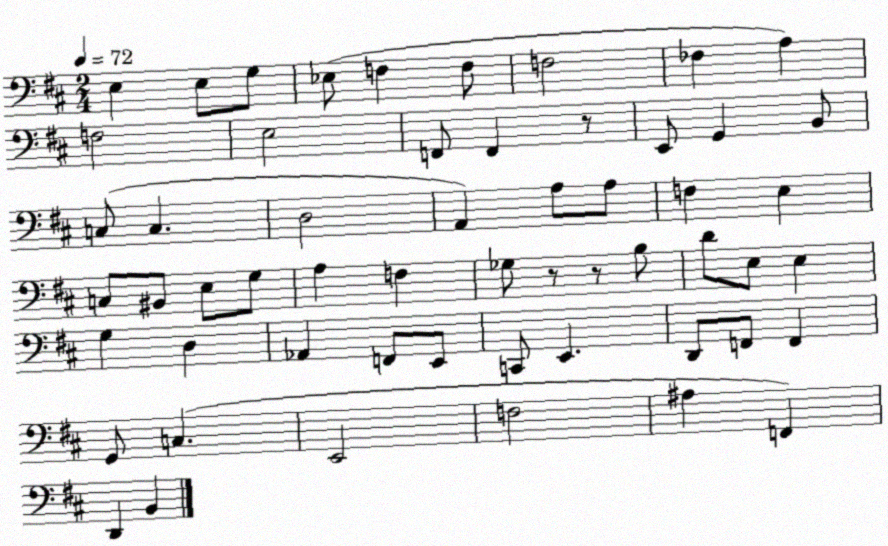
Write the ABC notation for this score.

X:1
T:
M:2/4
L:1/8
Q:1/4=72
K:D clef=bass
E,2 E, G, | (_E, =F,2 =F, | =F,4 | _F,2 A,2) |
=F,4 | E,4 | =F,, =F,,2 z | E,, G,,2 B,, |
(=C, =C,3 | D,4 | A,,2) A, A, | =F,2 E,2 |
=C, ^B,, E, G, | A,2 =F,2 | _G, z z B, | D E, E,2 |
G,2 D,2 | _A,,2 =F,, E,, | =C,, E,,3 | D,, =F,, =F,,2 |
G,, (=C,3 | E,,4 | =F,4 | ^A,2 =F,,2) |
D,,2 B,,2 |]